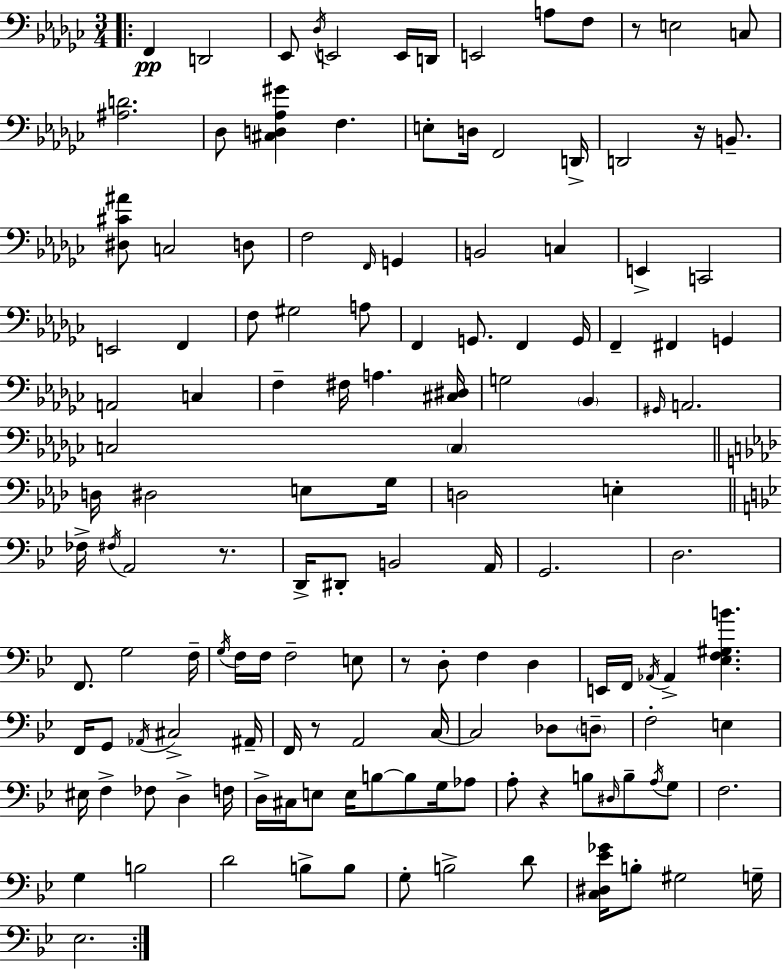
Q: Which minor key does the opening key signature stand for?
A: Eb minor